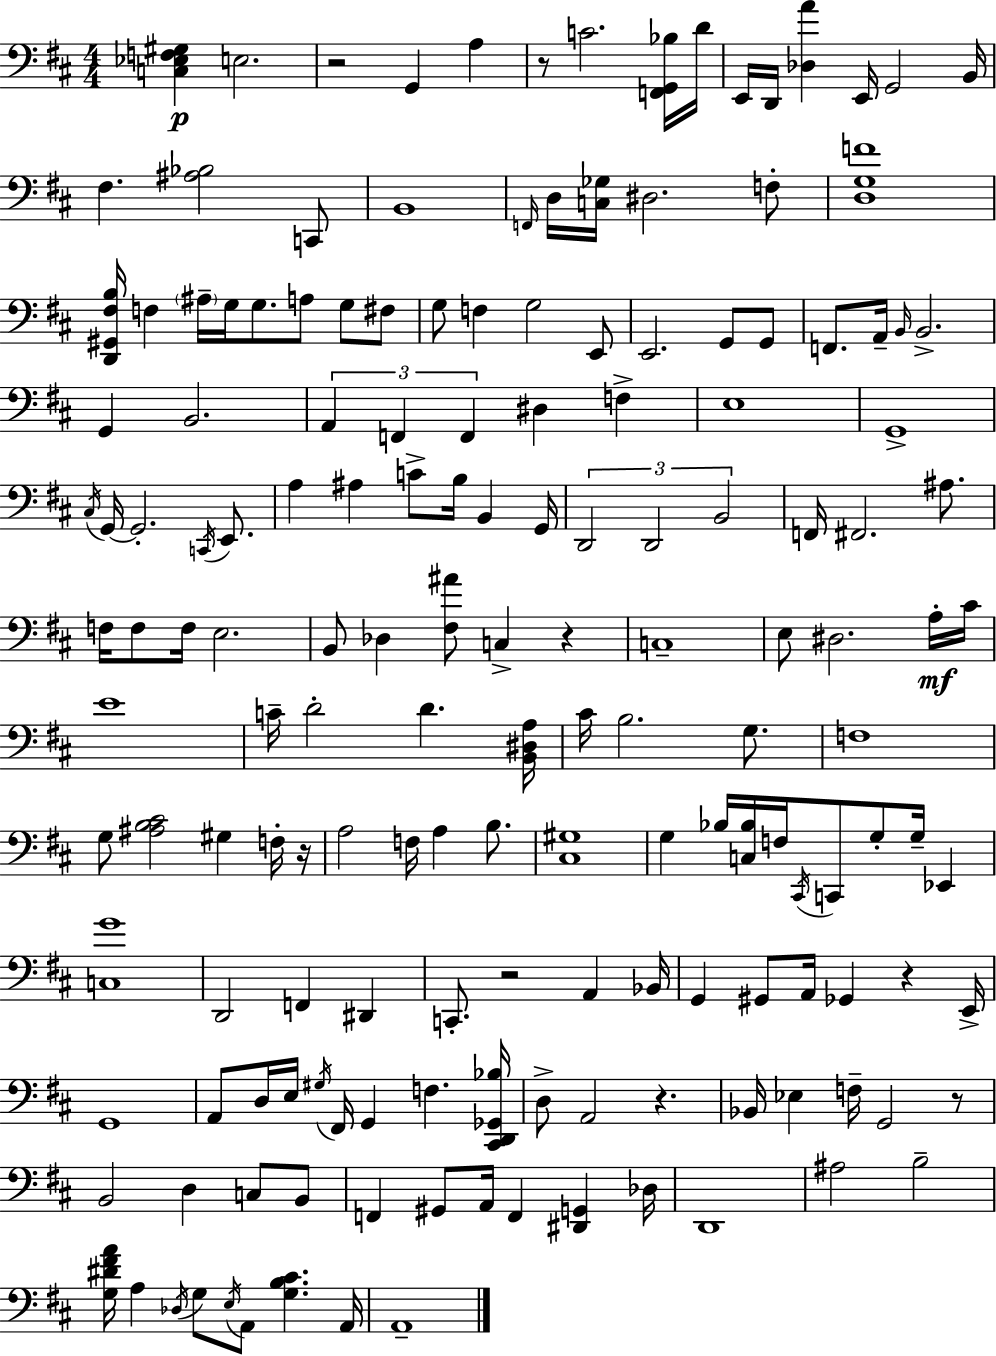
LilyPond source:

{
  \clef bass
  \numericTimeSignature
  \time 4/4
  \key d \major
  <c ees f gis>4\p e2. | r2 g,4 a4 | r8 c'2. <f, g, bes>16 d'16 | e,16 d,16 <des a'>4 e,16 g,2 b,16 | \break fis4. <ais bes>2 c,8 | b,1 | \grace { f,16 } d16 <c ges>16 dis2. f8-. | <d g f'>1 | \break <d, gis, fis b>16 f4 \parenthesize ais16-- g16 g8. a8 g8 fis8 | g8 f4 g2 e,8 | e,2. g,8 g,8 | f,8. a,16-- \grace { b,16 } b,2.-> | \break g,4 b,2. | \tuplet 3/2 { a,4 f,4 f,4 } dis4 f4-> | e1 | g,1-> | \break \acciaccatura { cis16 } g,16~ g,2.-. \acciaccatura { c,16 } e,8. | a4 ais4 c'8-> b16 b,4 g,16 | \tuplet 3/2 { d,2 d,2 b,2 } | f,16 fis,2. ais8. | \break f16 f8 f16 e2. | b,8 des4 <fis ais'>8 c4-> r4 | c1-- | e8 dis2. a16-.\mf cis'16 | \break e'1 | c'16-- d'2-. d'4. <b, dis a>16 | cis'16 b2. g8. | f1 | \break g8 <ais b cis'>2 gis4 f16-. r16 | a2 f16 a4 b8. | <cis gis>1 | g4 bes16 <c bes>16 f16 \acciaccatura { cis,16 } c,8 g8-. g16-- ees,4 | \break <c g'>1 | d,2 f,4 dis,4 | c,8.-. r2 a,4 bes,16 | g,4 gis,8 a,16 ges,4 r4 e,16-> | \break g,1 | a,8 d16 e16 \acciaccatura { gis16 } fis,16 g,4 f4. <cis, d, ges, bes>16 | d8-> a,2 r4. | bes,16 ees4 f16-- g,2 r8 | \break b,2 d4 c8 b,8 | f,4 gis,8 a,16 f,4 <dis, g,>4 des16 | d,1 | ais2 b2-- | \break <g dis' fis' a'>16 a4 \acciaccatura { des16 } g8 \acciaccatura { e16 } a,8 <g b cis'>4. a,16 | a,1-- | \bar "|."
}